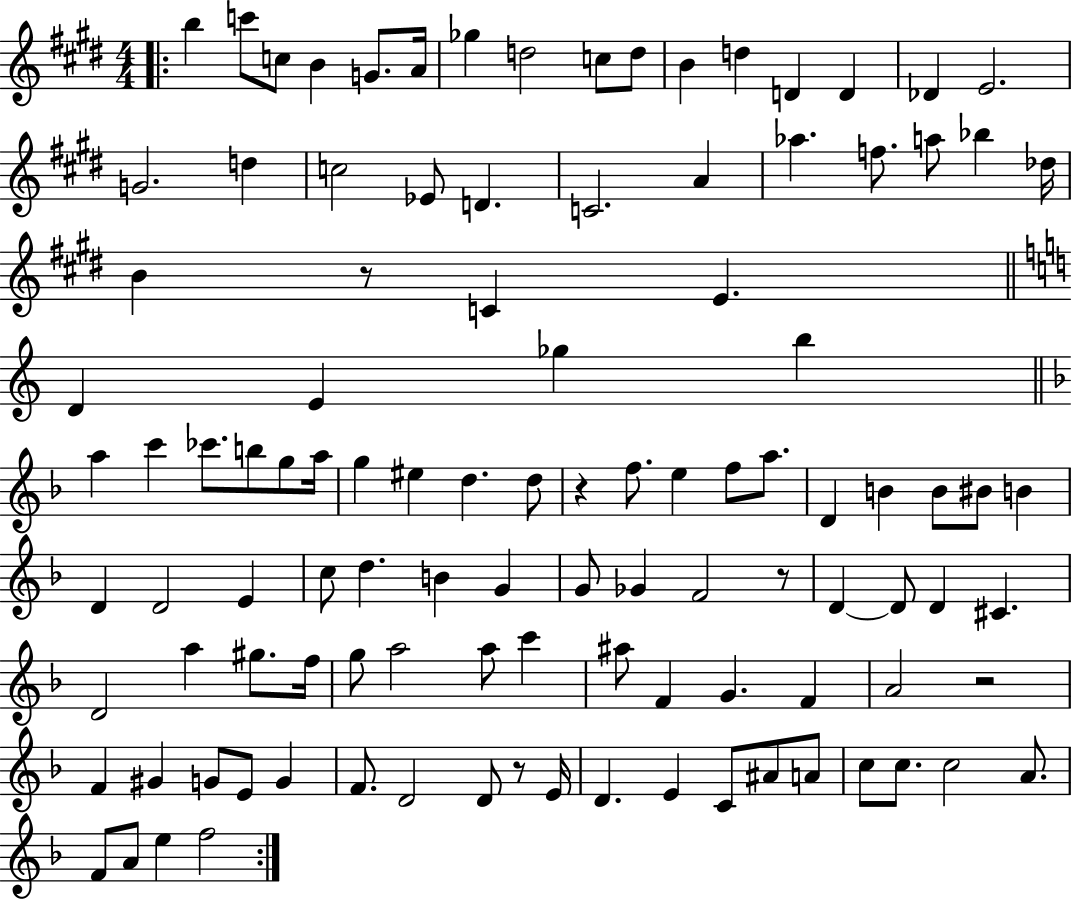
{
  \clef treble
  \numericTimeSignature
  \time 4/4
  \key e \major
  \repeat volta 2 { \bar ".|:" b''4 c'''8 c''8 b'4 g'8. a'16 | ges''4 d''2 c''8 d''8 | b'4 d''4 d'4 d'4 | des'4 e'2. | \break g'2. d''4 | c''2 ees'8 d'4. | c'2. a'4 | aes''4. f''8. a''8 bes''4 des''16 | \break b'4 r8 c'4 e'4. | \bar "||" \break \key a \minor d'4 e'4 ges''4 b''4 | \bar "||" \break \key f \major a''4 c'''4 ces'''8. b''8 g''8 a''16 | g''4 eis''4 d''4. d''8 | r4 f''8. e''4 f''8 a''8. | d'4 b'4 b'8 bis'8 b'4 | \break d'4 d'2 e'4 | c''8 d''4. b'4 g'4 | g'8 ges'4 f'2 r8 | d'4~ d'8 d'4 cis'4. | \break d'2 a''4 gis''8. f''16 | g''8 a''2 a''8 c'''4 | ais''8 f'4 g'4. f'4 | a'2 r2 | \break f'4 gis'4 g'8 e'8 g'4 | f'8. d'2 d'8 r8 e'16 | d'4. e'4 c'8 ais'8 a'8 | c''8 c''8. c''2 a'8. | \break f'8 a'8 e''4 f''2 | }
}